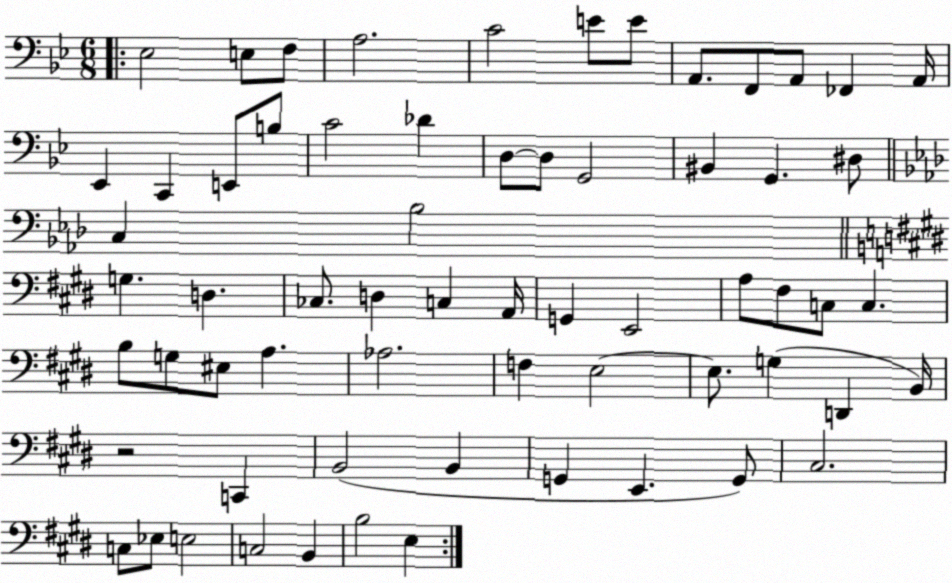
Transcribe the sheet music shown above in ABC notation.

X:1
T:
M:6/8
L:1/8
K:Bb clef=bass
|: E,4 =E, F, | A,6 | C4 =E =E | A,,3/2 F,, A,, _F,,2 A,,/2 |
E,,2 C,,2 =E,, =B, | C4 _D2 | D,- D, G,,4 | ^B,,2 G,,3 ^D, ||
K:Ab clef=bass
C,2 B,4 ||
K:E clef=bass
=G,3 =D,3 | _C,3/2 =D,2 =C,2 A,,/2 | =G,,2 E,,4 | A, F, =C, =C,3 |
B, =G, ^E, A,3 | _A,6 | =F,2 E,4- | E,3/2 (=G,2 =D,,2 B,,/2) |
z4 =C,,2 | (B,,4 B,,2 | =G,,2 E,,3 =G,,) | C,6 |
=C, _E, =E,4 | =C,4 B,,2 | B,4 E,2 :|